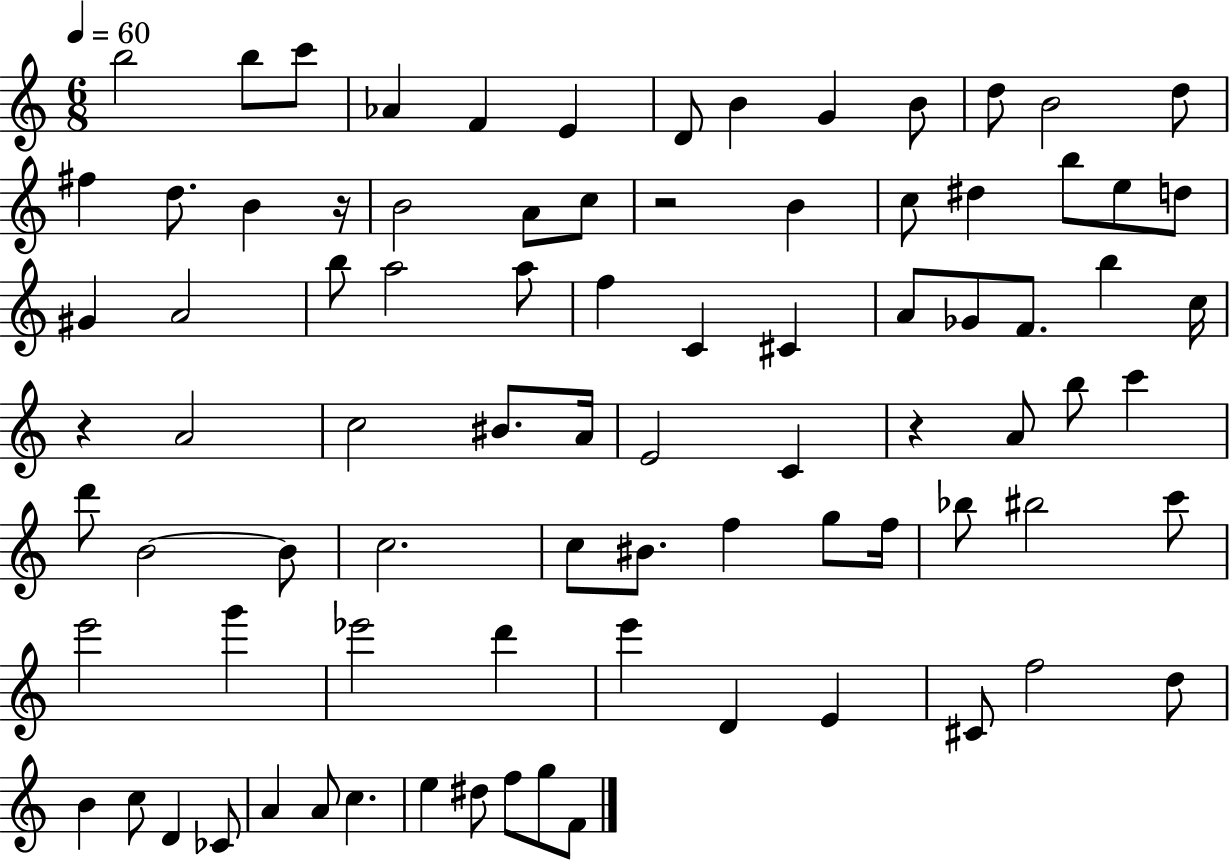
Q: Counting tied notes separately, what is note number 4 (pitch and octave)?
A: Ab4